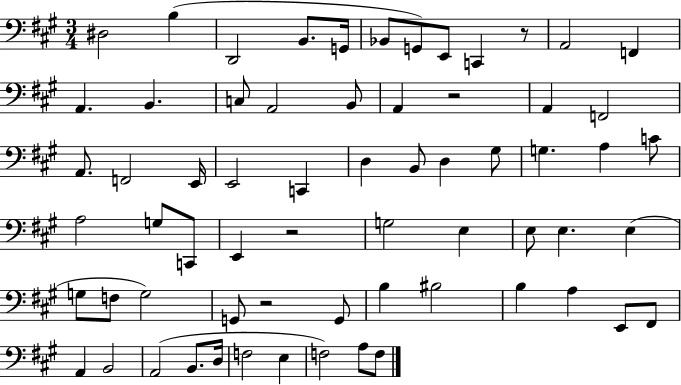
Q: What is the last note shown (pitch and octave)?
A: F3